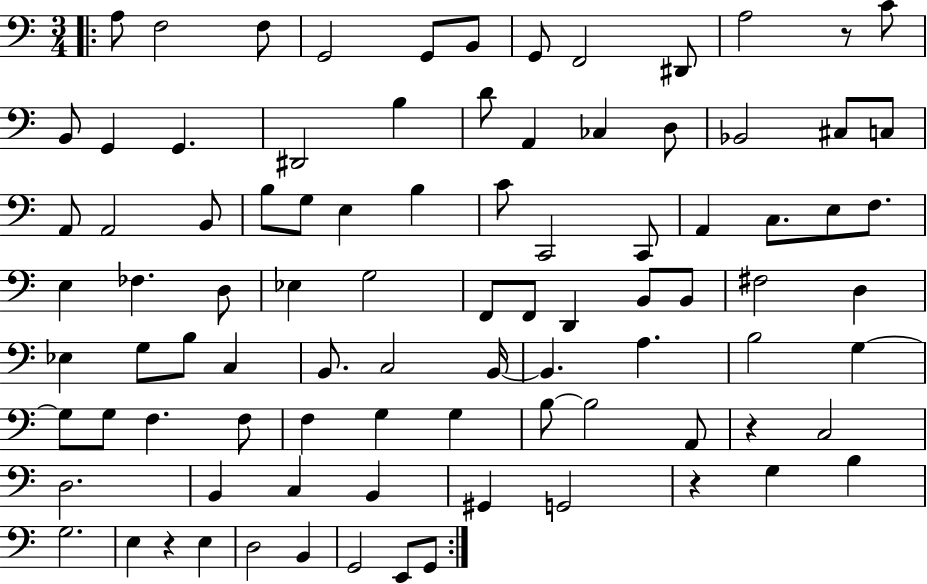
X:1
T:
M:3/4
L:1/8
K:C clef=bass
|: A, F,4 F, | G,,4 G,, B,, | G,, F,,4 ^D,, | A,4 z C |
B,, G,,2 G,,3 | ^D,,4 B,2 | D A,,2 _C,2 D, | _B,,4 ^C, =C, |
A,, A,,4 B,, | B, G, E,2 B,2 | C C,,4 C,, | A,,2 C,3/2 E, F,3/2 |
E,2 _F,3 D, | _E,2 G,4 | F,, F,, D,,2 B,, B,, | ^F,4 D,2 |
_E,2 G, B, C,2 | B,,3/2 C,4 B,,/2- | B,,3 A,3 | B,4 G,2- |
G, G, F,3 F, | F,2 G,2 G,2 | B,- B,4 A,, | z2 C,4 |
D,6 | B,,2 C,2 B,,2 | ^G,,2 =G,,4 | z2 G,2 B,2 |
G,6 | E,2 z2 E,2 | D,4 B,,2 | G,,4 E,, G,, :|